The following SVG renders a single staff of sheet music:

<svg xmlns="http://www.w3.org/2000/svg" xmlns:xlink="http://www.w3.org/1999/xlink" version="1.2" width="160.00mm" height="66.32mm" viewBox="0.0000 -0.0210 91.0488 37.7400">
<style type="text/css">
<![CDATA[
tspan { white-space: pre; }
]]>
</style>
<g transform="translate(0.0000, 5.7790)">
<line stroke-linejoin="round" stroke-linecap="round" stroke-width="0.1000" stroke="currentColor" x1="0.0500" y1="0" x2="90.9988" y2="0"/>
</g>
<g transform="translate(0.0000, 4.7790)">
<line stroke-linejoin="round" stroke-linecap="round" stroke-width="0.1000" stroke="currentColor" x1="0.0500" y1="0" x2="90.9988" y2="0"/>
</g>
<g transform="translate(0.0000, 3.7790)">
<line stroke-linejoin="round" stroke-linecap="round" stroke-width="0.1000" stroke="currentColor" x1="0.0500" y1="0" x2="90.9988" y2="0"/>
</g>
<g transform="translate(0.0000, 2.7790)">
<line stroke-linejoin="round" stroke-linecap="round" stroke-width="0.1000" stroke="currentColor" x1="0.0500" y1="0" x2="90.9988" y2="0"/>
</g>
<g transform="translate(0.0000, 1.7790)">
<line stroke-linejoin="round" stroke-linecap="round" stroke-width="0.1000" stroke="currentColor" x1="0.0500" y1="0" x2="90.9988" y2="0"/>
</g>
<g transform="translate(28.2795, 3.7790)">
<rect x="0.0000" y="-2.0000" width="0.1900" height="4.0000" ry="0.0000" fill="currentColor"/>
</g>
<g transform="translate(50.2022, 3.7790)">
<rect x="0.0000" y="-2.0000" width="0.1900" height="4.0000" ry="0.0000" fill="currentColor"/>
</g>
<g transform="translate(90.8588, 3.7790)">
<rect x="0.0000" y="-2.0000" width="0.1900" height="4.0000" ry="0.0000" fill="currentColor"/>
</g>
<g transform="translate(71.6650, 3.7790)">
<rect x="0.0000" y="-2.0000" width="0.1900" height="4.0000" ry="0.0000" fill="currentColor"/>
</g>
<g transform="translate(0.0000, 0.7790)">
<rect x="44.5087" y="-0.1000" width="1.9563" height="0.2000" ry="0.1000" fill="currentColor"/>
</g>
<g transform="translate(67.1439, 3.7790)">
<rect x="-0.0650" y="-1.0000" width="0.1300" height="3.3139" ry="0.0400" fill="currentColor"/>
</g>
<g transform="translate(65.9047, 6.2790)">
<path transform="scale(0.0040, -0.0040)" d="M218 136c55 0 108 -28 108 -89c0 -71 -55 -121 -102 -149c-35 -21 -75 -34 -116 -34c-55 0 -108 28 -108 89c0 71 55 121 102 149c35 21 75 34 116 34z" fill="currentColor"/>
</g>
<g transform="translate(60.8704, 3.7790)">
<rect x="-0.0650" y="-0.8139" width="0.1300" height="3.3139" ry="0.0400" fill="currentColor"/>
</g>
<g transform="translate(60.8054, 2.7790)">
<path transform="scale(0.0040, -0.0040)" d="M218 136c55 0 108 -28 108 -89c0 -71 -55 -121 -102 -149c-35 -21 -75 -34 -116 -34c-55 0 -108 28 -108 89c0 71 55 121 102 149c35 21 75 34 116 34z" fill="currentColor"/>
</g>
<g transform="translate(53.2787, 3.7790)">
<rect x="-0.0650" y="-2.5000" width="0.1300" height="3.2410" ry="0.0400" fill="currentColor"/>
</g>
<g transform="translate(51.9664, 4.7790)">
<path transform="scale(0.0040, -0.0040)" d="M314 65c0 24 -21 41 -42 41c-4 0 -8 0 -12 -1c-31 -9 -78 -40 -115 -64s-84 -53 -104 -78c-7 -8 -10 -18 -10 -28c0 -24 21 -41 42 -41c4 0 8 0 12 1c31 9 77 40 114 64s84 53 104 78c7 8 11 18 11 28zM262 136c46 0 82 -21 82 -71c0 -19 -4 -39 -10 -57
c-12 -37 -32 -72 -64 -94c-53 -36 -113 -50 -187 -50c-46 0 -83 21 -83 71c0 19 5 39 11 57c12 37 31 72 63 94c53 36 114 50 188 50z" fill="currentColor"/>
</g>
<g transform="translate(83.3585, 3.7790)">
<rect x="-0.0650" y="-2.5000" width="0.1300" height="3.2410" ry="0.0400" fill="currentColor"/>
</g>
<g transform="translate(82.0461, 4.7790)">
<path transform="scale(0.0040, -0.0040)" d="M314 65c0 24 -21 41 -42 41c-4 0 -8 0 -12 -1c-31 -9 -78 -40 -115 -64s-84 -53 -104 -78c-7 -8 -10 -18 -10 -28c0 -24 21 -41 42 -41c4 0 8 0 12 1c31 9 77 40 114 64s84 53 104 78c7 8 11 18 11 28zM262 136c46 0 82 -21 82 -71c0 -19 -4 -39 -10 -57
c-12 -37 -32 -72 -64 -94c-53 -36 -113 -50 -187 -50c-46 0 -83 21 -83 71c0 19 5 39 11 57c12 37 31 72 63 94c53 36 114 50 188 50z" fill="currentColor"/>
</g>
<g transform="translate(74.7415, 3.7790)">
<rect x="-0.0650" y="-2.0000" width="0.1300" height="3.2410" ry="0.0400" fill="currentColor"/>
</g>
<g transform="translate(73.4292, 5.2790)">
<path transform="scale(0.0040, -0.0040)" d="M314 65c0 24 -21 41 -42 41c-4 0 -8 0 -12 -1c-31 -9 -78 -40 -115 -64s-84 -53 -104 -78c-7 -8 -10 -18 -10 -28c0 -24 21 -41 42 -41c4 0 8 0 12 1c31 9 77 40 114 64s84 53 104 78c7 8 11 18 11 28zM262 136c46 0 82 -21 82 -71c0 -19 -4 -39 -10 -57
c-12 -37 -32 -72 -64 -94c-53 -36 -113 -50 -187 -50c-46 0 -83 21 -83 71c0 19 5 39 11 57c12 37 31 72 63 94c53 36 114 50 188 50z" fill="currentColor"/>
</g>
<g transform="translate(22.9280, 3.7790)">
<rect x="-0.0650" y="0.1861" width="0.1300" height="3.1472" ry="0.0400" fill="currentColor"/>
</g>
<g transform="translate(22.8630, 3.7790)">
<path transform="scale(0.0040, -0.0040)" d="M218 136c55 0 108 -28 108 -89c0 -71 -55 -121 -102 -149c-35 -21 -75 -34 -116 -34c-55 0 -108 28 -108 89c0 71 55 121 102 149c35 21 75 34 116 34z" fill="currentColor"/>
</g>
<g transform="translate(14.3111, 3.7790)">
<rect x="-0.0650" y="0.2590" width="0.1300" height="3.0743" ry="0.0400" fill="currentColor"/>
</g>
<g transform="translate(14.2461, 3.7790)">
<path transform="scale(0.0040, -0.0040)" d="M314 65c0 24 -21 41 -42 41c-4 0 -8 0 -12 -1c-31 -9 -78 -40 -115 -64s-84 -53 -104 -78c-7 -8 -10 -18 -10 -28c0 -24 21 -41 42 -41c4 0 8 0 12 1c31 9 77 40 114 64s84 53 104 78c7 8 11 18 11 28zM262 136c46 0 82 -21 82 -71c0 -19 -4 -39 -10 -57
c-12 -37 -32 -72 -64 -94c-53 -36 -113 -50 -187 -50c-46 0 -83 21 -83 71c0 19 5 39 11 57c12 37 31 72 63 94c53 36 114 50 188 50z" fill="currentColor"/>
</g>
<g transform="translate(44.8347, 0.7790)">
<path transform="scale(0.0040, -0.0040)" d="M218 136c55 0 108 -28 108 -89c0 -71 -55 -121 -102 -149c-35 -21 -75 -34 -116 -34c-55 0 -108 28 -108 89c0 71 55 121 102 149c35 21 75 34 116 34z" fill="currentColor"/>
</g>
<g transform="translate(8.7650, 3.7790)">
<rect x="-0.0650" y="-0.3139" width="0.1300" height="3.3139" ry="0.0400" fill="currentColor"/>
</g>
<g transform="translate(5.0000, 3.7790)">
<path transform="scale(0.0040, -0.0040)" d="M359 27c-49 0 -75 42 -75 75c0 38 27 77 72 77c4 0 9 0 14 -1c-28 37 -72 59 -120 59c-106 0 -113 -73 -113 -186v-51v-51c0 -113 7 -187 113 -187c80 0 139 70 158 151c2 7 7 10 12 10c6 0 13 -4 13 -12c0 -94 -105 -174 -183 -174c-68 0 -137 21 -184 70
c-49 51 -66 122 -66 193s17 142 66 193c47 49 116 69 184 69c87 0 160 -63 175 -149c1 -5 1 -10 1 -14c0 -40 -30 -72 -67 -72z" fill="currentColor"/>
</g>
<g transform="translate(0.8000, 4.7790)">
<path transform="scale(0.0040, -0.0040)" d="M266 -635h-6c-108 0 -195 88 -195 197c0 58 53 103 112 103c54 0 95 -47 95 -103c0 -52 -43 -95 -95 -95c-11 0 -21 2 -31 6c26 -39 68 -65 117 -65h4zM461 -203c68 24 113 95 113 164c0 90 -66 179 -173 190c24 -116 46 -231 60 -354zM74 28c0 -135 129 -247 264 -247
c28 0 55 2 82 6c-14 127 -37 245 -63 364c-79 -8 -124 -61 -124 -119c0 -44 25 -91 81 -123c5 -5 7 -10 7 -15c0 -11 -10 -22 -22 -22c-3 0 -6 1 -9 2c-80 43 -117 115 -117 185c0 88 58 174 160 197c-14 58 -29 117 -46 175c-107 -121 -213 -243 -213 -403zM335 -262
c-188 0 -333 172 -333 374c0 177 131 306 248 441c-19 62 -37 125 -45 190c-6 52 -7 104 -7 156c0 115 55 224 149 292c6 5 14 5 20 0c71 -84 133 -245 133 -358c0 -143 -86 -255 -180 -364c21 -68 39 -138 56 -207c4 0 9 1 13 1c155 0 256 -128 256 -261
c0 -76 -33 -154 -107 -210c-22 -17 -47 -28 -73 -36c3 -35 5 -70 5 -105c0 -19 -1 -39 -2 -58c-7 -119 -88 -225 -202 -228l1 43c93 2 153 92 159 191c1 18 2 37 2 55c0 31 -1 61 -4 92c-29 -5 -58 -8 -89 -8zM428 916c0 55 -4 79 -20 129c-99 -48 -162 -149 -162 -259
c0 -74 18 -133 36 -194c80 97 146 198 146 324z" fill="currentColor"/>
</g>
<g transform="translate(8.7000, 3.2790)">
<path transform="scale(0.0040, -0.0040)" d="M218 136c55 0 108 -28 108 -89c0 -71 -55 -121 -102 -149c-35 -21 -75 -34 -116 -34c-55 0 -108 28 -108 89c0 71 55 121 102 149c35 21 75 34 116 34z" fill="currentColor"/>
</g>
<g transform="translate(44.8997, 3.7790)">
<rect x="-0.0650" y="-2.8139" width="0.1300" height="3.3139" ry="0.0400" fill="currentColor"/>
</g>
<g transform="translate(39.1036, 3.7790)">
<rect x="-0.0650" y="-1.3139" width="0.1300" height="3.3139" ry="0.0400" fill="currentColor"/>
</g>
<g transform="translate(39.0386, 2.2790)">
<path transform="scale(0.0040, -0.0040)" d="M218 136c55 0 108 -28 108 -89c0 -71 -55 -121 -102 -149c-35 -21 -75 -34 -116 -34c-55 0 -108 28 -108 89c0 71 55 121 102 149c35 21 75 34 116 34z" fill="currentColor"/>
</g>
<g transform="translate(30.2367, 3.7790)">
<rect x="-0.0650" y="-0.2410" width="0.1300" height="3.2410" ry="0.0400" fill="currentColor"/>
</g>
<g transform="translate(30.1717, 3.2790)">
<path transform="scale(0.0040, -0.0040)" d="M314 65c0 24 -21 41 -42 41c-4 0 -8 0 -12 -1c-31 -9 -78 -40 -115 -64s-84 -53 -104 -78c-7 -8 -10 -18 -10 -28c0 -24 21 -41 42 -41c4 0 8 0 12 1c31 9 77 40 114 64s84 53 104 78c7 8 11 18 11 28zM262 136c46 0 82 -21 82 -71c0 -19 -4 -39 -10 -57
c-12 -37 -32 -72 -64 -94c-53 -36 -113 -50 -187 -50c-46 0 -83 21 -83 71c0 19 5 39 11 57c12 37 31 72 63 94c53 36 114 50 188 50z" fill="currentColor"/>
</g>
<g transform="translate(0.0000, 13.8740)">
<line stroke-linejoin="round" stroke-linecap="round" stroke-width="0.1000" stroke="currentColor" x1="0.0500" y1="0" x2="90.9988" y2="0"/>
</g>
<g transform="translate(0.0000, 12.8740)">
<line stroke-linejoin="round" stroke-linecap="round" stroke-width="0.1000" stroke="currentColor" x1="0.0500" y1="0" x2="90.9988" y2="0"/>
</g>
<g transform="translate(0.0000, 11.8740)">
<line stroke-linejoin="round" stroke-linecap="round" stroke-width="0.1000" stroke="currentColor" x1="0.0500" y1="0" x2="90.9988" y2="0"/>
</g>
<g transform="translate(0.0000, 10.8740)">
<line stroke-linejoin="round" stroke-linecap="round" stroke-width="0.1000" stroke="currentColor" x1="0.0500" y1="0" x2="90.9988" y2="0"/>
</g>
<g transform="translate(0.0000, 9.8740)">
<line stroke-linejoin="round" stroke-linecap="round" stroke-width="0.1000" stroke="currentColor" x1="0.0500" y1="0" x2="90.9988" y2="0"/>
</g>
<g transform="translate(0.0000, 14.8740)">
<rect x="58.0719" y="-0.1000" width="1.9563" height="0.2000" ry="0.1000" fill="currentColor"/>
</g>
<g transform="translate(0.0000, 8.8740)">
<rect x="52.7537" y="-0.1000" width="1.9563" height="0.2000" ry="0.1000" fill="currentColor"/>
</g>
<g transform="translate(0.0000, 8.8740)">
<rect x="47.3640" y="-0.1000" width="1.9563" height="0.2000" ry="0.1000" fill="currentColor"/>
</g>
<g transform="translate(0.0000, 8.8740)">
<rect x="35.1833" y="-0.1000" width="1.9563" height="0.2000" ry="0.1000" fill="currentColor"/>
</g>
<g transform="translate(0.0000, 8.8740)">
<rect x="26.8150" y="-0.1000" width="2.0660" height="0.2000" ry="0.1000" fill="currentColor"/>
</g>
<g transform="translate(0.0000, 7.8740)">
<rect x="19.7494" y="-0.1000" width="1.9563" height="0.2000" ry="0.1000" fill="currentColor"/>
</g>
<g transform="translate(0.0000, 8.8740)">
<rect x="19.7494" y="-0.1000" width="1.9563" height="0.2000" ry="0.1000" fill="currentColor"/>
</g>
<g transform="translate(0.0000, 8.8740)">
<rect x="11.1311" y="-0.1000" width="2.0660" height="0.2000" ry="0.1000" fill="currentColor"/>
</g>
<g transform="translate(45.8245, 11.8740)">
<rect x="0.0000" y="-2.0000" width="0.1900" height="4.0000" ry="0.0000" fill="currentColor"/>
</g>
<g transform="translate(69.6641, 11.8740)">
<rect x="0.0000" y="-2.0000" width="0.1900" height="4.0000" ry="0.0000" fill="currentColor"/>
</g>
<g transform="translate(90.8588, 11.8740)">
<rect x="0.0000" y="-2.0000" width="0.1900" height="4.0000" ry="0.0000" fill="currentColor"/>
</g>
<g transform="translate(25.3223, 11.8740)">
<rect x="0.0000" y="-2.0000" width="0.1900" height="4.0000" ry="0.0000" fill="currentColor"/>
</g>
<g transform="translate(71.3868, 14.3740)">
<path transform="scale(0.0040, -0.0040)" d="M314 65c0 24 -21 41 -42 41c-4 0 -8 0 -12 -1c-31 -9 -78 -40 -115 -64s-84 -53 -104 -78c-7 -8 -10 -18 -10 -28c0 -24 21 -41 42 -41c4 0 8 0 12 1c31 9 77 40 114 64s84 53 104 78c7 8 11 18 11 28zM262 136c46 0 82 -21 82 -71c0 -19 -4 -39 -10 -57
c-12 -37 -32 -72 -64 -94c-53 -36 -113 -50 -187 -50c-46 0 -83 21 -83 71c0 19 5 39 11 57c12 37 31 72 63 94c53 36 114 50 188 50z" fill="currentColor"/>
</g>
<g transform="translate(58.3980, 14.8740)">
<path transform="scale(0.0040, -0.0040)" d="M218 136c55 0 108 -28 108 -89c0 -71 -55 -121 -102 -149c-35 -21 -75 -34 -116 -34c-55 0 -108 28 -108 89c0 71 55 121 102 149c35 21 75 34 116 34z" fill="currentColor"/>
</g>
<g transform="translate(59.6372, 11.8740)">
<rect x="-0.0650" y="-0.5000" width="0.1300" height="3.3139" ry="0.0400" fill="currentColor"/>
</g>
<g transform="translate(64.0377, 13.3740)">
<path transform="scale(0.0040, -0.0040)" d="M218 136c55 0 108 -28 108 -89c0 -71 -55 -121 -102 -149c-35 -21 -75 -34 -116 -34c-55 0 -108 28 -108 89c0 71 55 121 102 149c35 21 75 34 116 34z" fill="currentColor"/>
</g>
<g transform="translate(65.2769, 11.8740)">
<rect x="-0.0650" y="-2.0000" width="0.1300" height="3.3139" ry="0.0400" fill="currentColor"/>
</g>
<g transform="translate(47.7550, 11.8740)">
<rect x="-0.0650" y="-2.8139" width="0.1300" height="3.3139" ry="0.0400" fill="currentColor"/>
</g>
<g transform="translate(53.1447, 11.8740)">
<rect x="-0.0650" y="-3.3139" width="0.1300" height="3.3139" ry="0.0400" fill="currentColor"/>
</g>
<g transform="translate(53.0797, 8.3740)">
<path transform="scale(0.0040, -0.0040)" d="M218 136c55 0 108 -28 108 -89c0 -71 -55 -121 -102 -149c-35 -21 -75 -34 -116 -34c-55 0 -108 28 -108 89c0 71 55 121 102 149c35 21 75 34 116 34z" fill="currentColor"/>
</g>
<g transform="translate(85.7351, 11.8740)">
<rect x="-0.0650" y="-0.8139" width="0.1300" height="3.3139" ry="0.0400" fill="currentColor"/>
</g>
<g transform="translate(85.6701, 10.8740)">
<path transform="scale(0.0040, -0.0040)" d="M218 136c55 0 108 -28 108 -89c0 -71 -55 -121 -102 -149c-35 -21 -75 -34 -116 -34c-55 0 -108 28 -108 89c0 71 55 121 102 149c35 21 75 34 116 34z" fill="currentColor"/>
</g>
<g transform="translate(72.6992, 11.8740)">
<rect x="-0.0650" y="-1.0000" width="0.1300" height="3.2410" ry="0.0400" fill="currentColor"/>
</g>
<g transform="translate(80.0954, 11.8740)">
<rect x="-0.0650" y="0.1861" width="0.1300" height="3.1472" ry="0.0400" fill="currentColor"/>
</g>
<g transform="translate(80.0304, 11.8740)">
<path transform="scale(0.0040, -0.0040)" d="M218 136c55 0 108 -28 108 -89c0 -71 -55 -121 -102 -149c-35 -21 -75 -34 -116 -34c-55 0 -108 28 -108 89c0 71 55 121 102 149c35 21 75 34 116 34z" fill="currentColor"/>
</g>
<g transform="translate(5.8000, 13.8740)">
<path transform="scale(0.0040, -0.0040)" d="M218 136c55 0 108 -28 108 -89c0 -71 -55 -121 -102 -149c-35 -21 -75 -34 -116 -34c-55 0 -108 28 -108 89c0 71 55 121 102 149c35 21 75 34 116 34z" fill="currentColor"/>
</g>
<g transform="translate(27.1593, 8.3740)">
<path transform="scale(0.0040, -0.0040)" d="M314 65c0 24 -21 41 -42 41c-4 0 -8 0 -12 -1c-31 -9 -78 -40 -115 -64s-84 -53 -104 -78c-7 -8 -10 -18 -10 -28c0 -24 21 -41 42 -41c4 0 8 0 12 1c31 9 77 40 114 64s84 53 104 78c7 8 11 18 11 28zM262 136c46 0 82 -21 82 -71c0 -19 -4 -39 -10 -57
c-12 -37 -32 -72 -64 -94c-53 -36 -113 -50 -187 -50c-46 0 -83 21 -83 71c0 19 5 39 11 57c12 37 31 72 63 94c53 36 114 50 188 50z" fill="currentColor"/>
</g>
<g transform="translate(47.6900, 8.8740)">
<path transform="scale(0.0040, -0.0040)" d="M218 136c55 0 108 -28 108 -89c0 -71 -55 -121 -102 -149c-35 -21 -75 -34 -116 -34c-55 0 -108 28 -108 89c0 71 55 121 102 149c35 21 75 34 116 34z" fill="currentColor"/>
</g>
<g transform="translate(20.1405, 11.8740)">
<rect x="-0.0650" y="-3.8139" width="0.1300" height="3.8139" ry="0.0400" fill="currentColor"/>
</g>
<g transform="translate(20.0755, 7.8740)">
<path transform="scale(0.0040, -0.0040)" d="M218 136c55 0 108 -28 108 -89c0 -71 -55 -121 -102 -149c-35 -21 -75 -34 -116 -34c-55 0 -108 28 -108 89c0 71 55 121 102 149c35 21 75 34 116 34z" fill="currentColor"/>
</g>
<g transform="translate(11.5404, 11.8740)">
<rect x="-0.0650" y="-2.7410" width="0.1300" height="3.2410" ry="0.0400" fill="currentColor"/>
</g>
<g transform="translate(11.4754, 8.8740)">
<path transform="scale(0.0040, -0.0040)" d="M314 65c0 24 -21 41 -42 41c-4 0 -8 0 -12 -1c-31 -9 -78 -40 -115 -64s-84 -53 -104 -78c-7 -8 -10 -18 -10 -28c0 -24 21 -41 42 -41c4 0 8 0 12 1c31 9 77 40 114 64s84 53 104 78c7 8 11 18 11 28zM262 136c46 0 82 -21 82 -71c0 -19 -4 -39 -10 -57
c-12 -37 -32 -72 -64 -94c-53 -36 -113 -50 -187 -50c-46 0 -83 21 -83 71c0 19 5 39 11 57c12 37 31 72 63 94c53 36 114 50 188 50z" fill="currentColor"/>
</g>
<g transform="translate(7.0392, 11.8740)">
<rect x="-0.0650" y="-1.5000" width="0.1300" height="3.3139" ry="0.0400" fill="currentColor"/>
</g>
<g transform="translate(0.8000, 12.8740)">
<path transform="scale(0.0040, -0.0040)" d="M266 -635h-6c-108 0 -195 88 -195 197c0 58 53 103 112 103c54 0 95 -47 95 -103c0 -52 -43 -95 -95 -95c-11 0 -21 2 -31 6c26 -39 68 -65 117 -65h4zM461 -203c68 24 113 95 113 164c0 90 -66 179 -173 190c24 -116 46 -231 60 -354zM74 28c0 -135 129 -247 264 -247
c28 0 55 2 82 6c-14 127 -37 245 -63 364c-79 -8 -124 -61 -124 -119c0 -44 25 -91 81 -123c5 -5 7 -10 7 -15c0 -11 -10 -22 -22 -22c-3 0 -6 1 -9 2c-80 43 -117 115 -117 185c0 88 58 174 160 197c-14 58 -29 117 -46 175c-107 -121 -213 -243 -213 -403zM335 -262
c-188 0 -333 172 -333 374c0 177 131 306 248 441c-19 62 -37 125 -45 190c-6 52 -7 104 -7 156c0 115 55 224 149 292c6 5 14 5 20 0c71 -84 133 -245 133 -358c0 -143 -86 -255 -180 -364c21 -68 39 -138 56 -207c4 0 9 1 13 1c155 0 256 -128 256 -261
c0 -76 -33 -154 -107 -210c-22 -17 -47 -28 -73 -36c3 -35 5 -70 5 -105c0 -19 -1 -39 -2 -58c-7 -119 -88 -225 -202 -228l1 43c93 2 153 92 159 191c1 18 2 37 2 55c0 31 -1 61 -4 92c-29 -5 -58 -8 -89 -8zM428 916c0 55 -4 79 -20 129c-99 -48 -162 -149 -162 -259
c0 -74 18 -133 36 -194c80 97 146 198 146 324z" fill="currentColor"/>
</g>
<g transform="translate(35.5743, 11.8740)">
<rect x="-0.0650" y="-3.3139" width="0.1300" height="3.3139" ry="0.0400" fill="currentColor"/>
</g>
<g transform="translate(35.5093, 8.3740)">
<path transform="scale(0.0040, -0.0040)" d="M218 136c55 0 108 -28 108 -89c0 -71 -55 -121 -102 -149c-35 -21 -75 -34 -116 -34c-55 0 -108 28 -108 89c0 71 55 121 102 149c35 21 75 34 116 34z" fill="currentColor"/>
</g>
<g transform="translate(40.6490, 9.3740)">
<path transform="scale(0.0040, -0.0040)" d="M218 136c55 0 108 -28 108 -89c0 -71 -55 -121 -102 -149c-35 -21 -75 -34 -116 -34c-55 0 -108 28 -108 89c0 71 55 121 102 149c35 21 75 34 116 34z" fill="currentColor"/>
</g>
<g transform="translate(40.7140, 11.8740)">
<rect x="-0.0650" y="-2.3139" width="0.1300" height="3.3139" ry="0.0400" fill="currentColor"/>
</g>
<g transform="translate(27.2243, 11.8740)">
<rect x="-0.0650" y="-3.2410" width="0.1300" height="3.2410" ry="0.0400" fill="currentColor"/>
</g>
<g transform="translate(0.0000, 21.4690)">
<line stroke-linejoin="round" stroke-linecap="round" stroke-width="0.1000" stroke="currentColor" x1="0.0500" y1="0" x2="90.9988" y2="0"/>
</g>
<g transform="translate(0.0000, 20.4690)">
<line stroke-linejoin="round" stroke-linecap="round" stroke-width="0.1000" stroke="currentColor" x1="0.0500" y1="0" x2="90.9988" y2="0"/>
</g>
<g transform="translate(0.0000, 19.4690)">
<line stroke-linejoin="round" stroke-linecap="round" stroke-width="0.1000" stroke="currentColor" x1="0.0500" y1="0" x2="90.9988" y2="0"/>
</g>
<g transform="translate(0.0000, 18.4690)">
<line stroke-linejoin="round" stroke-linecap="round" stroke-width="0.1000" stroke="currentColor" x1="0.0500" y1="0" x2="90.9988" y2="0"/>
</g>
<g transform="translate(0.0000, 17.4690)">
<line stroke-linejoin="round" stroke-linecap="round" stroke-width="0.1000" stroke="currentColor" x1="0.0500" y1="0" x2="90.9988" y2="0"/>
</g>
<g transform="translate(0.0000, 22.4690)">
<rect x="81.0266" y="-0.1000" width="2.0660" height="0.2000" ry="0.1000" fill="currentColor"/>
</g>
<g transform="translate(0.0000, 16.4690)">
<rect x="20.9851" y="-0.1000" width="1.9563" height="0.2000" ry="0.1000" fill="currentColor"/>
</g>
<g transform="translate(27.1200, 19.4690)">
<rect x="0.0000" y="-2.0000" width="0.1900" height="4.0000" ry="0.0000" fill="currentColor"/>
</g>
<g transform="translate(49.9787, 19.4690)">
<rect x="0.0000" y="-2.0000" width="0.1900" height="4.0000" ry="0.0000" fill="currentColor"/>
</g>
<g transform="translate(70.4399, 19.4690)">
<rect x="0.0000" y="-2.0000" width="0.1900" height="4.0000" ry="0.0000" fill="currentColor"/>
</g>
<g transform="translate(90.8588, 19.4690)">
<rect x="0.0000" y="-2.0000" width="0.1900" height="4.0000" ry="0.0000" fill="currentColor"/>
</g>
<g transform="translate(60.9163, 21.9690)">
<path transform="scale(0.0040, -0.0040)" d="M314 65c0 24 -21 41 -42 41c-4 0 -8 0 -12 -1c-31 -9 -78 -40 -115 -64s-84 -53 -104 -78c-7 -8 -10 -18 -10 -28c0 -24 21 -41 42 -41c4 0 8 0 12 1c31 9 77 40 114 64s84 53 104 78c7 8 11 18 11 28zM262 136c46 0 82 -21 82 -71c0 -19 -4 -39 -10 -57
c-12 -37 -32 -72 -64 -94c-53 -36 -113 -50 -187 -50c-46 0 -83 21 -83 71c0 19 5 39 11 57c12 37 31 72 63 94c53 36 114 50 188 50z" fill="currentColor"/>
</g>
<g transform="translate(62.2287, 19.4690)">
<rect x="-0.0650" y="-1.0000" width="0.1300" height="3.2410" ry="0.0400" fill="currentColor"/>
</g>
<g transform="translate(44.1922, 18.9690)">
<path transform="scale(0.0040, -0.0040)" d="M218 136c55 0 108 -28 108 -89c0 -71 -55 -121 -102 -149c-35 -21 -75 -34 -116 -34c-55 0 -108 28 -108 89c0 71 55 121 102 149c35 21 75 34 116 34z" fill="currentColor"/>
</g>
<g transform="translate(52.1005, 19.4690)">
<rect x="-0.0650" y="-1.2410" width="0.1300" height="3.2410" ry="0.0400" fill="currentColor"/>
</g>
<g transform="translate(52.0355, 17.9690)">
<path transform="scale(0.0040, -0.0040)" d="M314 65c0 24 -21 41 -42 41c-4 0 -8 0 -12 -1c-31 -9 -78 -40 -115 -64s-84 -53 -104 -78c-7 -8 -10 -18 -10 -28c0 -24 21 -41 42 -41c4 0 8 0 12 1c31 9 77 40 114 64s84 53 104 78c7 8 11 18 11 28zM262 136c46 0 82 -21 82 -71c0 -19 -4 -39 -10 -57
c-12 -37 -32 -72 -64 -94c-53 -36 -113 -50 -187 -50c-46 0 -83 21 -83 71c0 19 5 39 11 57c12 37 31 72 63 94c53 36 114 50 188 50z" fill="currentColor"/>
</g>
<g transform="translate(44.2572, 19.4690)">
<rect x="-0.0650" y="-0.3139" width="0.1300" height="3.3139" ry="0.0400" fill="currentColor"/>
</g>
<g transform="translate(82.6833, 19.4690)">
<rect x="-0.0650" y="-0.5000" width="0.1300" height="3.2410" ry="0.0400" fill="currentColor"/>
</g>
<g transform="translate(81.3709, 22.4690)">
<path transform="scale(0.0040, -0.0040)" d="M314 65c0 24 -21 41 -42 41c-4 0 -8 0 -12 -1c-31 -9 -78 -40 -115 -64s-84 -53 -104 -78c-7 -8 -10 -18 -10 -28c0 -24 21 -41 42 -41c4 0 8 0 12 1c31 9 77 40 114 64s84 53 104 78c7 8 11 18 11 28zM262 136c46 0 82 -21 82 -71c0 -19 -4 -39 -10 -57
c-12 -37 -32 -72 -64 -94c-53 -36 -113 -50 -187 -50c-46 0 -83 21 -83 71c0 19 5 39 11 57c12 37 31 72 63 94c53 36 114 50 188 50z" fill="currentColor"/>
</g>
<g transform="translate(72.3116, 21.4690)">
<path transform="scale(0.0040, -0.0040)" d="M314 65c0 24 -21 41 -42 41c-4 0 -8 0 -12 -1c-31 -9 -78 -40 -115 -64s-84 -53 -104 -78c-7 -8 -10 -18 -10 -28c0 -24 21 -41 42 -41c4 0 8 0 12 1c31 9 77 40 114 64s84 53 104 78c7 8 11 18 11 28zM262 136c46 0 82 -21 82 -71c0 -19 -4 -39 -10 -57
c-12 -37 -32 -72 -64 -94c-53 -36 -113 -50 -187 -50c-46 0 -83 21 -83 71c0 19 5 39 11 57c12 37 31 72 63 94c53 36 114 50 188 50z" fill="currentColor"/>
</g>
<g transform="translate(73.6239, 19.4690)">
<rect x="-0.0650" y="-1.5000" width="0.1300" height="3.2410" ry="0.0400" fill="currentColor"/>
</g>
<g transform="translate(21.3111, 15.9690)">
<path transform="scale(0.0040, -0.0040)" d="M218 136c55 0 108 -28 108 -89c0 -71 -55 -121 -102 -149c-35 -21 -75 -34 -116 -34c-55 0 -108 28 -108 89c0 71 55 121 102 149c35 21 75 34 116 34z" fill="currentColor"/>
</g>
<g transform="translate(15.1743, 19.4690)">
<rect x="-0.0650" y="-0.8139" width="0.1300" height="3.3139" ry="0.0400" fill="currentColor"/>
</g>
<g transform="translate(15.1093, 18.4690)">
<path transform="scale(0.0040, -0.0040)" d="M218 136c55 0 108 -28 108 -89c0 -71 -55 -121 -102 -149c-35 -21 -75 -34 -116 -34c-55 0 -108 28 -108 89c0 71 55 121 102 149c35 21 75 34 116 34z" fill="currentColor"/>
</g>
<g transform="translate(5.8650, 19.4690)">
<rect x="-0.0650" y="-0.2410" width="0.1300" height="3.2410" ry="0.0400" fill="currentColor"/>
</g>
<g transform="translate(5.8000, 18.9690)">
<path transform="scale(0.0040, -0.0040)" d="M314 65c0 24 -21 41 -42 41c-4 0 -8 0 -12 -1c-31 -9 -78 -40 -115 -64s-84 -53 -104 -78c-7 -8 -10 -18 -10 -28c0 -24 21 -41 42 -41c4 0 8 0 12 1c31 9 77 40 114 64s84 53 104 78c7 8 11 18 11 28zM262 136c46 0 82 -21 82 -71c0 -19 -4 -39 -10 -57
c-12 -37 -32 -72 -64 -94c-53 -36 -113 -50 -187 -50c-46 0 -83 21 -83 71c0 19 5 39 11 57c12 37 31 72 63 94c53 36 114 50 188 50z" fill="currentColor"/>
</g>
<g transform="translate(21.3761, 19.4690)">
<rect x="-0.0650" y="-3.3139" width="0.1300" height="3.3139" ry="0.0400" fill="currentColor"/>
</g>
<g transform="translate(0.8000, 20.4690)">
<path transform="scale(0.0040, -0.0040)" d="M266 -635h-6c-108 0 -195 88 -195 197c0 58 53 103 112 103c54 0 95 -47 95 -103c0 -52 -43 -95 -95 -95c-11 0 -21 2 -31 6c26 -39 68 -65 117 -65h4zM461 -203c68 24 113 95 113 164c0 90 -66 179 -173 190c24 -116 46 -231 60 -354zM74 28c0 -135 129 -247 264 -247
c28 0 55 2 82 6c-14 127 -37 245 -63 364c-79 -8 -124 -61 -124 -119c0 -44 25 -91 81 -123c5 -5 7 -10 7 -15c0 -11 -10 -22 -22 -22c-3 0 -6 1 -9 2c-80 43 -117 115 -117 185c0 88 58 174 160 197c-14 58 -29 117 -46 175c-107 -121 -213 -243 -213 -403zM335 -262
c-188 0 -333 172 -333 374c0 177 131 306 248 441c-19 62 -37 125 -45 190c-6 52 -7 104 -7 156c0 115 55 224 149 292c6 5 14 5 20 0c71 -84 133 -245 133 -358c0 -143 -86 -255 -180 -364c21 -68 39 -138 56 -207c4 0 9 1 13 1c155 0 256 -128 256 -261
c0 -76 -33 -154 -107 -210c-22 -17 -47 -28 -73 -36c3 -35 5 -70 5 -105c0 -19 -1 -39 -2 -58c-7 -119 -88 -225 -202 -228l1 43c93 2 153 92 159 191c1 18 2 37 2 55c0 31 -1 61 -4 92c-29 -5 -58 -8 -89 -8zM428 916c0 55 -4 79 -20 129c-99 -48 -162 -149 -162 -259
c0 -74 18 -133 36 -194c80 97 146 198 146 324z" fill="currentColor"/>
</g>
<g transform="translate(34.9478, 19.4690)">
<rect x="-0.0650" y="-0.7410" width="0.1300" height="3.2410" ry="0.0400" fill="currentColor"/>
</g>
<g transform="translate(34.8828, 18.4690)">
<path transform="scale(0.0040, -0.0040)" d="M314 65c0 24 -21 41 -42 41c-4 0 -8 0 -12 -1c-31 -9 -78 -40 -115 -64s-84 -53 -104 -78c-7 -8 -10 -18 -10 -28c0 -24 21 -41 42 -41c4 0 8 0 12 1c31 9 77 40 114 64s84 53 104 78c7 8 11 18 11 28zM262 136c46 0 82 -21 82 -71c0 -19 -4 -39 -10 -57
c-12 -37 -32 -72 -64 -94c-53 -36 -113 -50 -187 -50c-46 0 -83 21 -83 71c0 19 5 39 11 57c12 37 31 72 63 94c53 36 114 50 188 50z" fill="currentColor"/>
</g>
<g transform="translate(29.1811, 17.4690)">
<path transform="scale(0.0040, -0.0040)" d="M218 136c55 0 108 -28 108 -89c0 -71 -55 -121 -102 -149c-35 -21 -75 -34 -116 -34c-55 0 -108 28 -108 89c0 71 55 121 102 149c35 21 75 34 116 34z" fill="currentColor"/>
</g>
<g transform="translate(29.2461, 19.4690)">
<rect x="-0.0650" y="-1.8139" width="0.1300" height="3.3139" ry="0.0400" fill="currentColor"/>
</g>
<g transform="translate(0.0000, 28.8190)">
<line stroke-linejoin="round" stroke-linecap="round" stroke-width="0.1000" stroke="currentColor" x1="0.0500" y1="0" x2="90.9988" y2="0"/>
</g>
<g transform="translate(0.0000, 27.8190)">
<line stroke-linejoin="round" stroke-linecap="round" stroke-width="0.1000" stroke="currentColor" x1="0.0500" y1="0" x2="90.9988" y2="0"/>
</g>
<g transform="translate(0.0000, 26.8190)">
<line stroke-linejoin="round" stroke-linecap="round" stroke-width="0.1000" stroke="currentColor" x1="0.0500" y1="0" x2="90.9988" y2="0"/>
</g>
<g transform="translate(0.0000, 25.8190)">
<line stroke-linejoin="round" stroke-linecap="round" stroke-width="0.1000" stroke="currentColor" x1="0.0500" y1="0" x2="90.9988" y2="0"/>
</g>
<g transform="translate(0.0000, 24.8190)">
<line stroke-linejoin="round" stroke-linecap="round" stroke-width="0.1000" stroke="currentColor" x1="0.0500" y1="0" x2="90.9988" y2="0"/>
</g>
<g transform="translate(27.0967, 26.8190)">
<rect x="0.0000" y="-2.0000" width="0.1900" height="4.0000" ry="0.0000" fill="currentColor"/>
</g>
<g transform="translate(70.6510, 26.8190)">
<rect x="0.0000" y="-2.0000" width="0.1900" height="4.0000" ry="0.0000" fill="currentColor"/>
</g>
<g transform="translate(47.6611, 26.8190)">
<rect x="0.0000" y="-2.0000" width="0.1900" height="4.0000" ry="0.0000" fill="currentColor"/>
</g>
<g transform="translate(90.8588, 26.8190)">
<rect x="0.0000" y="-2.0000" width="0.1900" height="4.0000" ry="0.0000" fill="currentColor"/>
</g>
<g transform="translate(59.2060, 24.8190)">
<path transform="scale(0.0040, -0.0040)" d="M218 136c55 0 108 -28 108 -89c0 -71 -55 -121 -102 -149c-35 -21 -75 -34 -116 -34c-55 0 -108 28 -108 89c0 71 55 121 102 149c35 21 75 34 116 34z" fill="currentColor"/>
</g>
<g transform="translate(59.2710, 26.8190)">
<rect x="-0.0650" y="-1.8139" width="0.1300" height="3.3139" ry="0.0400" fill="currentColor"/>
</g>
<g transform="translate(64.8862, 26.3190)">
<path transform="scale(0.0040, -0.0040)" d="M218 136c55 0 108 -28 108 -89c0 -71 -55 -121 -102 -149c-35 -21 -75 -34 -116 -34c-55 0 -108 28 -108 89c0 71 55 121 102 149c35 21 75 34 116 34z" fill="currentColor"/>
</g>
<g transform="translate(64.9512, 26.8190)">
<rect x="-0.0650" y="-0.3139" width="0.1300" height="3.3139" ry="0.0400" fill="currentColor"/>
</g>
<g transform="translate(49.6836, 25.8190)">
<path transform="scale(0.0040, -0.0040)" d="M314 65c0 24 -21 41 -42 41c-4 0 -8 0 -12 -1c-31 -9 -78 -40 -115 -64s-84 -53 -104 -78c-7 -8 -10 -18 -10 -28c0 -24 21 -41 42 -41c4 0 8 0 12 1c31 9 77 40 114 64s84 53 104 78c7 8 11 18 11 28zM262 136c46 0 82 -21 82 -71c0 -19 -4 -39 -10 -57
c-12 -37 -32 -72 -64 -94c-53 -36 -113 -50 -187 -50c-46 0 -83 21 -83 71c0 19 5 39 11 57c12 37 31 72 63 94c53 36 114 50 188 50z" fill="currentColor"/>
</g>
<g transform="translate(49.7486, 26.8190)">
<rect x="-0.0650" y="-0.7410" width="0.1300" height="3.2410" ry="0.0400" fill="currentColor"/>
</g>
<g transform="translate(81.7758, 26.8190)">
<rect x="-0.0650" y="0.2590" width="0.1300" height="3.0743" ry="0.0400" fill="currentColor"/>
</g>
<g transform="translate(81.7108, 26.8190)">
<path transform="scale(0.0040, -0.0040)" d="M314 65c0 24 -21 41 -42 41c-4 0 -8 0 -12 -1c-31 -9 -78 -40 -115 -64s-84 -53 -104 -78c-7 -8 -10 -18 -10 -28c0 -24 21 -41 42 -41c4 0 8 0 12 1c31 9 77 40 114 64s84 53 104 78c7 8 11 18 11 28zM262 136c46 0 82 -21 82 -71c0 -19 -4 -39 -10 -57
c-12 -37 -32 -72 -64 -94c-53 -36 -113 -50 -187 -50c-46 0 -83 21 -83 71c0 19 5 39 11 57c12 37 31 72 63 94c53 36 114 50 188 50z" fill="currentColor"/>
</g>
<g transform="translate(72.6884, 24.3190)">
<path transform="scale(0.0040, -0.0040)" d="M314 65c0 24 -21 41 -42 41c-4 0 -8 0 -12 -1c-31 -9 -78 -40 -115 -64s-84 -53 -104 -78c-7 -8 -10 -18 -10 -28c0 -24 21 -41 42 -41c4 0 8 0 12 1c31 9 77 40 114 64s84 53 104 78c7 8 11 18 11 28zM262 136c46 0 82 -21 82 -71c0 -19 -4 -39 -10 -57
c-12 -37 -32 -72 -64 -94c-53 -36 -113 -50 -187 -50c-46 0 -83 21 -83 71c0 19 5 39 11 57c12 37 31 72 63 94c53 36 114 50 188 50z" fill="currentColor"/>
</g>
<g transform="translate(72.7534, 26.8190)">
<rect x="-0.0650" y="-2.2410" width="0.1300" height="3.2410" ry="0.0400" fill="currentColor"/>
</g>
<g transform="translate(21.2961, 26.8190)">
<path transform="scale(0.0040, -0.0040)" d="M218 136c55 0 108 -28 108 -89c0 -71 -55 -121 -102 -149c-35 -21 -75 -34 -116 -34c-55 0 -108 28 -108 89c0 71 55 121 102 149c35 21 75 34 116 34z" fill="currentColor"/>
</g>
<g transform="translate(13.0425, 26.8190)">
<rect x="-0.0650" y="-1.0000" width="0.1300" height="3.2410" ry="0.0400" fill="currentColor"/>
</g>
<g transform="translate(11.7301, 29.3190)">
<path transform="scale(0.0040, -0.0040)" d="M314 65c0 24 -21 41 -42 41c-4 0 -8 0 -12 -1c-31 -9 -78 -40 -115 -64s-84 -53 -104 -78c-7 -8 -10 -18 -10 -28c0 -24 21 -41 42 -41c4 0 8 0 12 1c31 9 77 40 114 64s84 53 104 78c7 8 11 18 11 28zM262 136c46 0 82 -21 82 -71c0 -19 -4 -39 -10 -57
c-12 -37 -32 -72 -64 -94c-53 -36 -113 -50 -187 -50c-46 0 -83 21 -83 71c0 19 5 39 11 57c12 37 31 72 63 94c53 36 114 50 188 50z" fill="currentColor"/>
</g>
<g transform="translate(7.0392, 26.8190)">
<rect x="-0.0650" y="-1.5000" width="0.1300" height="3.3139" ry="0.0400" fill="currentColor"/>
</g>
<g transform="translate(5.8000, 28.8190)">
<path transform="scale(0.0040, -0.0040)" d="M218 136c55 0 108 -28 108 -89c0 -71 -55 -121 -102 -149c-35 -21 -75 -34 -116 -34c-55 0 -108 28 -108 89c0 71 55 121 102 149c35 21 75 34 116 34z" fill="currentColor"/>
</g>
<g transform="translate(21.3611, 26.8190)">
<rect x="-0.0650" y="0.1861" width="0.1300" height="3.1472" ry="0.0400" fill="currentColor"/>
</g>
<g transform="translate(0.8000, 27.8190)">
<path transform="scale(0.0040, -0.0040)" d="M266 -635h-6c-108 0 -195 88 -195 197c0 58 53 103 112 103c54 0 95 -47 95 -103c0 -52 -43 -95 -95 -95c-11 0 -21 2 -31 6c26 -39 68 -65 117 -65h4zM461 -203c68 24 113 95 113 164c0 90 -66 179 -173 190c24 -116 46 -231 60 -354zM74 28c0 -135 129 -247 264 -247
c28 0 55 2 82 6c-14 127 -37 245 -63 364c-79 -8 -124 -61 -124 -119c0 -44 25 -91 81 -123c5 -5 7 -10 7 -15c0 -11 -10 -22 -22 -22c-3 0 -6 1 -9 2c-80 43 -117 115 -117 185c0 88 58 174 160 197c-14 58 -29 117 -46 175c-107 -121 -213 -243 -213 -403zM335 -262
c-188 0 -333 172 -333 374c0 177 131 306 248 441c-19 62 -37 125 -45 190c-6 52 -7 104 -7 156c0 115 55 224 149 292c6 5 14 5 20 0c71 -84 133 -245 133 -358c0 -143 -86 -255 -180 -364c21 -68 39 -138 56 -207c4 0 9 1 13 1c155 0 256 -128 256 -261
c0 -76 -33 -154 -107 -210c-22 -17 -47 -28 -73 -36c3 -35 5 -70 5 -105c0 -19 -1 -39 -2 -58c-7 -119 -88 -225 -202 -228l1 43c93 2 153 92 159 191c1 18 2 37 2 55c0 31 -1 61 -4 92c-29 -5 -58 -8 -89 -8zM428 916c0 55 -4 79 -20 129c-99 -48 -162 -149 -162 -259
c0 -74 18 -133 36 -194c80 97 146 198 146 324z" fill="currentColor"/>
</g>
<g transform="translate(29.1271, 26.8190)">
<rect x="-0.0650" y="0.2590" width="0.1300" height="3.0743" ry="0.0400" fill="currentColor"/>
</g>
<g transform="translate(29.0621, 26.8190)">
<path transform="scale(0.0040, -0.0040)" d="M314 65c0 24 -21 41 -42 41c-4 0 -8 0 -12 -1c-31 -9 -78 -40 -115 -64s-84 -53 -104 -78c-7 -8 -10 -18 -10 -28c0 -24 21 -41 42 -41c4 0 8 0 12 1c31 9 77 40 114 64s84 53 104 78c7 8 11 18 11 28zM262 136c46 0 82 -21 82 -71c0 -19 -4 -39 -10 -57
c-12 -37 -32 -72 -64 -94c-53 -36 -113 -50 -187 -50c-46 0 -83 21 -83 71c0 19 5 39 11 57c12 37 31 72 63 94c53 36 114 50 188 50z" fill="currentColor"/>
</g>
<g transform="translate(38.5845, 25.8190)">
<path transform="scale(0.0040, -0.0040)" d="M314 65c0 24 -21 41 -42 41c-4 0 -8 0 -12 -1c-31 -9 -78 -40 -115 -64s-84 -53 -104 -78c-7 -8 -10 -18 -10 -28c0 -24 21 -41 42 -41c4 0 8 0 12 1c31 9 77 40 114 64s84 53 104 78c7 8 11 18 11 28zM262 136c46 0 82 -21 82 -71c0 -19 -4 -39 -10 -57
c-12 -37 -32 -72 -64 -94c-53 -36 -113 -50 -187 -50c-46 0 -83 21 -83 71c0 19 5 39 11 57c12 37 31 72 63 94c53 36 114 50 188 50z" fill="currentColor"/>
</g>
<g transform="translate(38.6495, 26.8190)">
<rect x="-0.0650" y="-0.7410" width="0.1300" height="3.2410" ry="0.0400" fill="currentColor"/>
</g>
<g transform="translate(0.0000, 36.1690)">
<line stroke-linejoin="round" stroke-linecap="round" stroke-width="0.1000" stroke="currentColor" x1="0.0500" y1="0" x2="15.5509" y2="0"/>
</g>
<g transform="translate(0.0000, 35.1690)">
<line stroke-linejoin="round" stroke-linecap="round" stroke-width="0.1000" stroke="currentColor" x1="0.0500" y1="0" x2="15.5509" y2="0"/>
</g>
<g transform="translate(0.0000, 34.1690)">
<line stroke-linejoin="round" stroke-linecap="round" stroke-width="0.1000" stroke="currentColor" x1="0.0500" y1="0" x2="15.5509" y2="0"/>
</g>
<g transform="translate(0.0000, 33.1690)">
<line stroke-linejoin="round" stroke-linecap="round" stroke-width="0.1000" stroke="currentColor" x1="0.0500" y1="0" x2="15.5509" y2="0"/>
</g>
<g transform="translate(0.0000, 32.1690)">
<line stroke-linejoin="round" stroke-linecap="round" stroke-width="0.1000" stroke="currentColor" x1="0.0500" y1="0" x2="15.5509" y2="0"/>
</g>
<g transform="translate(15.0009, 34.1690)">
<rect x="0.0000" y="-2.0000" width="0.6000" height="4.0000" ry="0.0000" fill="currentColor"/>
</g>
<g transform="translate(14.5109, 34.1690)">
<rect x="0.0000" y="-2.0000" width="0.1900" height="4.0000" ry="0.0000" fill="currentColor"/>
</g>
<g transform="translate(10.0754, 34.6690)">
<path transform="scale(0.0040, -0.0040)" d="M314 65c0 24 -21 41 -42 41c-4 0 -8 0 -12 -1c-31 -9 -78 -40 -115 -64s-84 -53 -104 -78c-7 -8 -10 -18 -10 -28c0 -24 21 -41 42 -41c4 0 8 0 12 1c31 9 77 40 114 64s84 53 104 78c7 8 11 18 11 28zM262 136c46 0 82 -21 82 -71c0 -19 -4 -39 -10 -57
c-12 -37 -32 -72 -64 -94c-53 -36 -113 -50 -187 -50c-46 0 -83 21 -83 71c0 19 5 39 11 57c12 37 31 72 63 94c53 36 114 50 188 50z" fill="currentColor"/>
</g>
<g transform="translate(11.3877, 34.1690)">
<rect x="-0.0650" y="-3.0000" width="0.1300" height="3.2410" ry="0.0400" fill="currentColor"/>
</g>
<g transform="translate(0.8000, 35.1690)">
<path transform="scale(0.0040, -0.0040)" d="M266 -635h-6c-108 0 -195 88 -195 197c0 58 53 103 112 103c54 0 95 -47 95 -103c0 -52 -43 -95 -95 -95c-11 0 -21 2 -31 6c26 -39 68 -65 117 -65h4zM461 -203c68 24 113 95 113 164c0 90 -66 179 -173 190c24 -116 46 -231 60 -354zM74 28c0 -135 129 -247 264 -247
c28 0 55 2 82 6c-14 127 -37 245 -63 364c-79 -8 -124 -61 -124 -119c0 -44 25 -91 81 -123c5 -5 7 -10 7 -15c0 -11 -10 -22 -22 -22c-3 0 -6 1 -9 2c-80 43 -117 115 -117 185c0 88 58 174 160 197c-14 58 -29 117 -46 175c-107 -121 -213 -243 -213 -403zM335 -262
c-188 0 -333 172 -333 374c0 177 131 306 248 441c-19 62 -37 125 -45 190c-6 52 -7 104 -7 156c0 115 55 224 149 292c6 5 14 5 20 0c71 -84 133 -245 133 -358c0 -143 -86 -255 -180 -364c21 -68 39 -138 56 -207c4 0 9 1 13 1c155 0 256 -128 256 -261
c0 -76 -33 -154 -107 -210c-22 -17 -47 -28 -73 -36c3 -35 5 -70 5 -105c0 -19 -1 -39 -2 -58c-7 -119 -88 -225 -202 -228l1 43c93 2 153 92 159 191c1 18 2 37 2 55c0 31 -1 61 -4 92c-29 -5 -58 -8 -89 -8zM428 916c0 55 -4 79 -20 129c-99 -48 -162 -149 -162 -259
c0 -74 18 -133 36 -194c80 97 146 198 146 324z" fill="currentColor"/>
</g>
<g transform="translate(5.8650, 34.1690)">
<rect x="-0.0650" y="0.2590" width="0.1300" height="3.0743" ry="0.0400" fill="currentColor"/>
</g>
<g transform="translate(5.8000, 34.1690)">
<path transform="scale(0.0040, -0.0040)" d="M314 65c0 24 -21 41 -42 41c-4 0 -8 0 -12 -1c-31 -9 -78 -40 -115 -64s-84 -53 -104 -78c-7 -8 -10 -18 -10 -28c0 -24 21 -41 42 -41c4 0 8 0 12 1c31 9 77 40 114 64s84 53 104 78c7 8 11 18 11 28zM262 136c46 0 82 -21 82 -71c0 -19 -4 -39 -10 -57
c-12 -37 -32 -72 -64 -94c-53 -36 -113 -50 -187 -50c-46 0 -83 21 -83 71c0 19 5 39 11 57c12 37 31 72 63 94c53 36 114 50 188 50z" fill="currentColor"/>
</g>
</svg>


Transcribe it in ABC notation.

X:1
T:
M:C
L:1/8
K:C
c2 B4 B2 | c4 e2 a2 | G4 d2 D2 | F4 G4 |
E2 a4 c'2 | b4 b2 g2 | a2 b2 C2 F2 | D4 B2 d2 |
c4 d2 b2 | f2 d4 c2 | e4 D4 | E4 C4 |
E2 D4 B2 | B4 d4 | d4 f2 c2 | g4 B4 |
B4 A4 |]